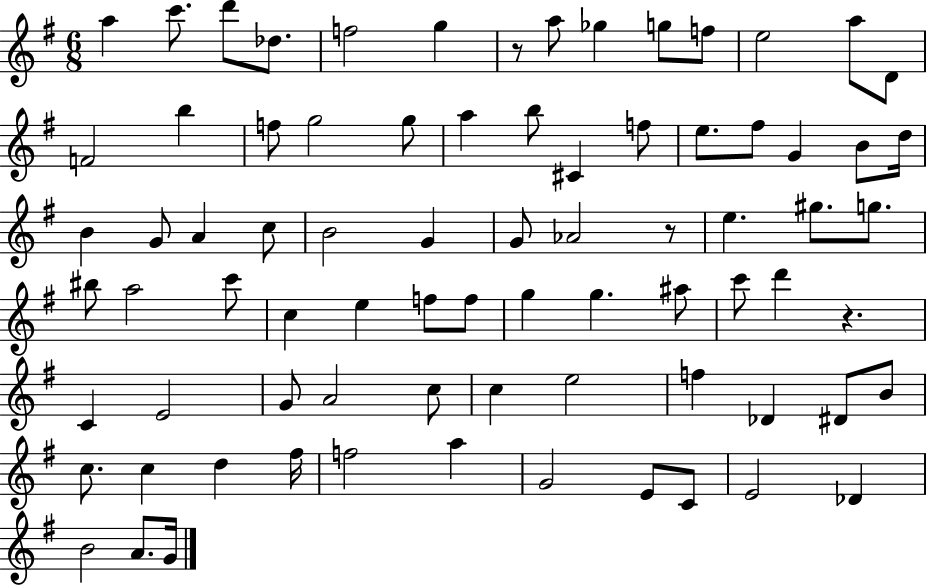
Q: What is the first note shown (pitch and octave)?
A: A5